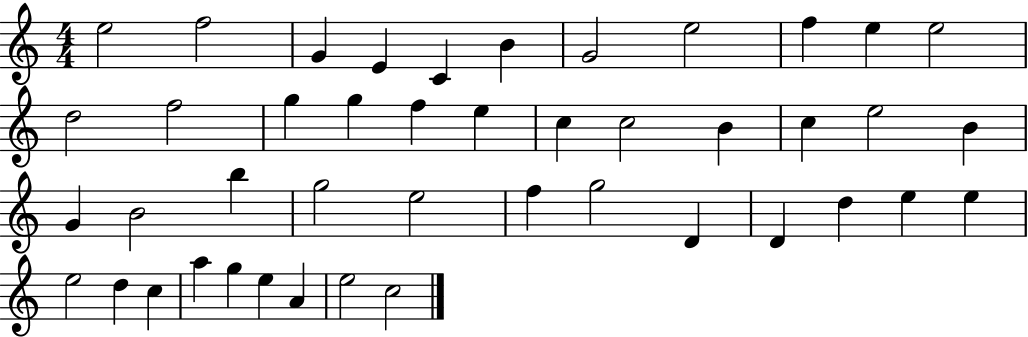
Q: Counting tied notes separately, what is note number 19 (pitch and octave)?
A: C5